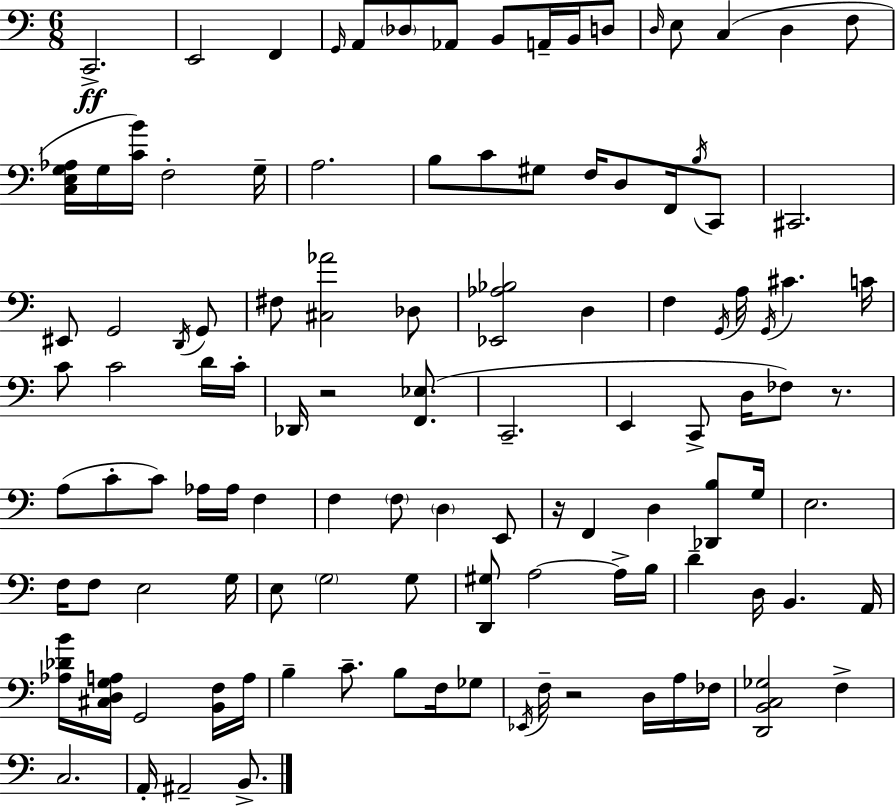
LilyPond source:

{
  \clef bass
  \numericTimeSignature
  \time 6/8
  \key a \minor
  c,2.->\ff | e,2 f,4 | \grace { g,16 } a,8 \parenthesize des8 aes,8 b,8 a,16-- b,16 d8 | \grace { d16 } e8 c4( d4 f8 | \break <c e g aes>16 g16 <c' b'>16) f2-. g16-- | a2. | b8 c'8 gis8 f16 d8 f,16 \acciaccatura { b16 } c,8 | cis,2. | \break eis,8 g,2 \acciaccatura { d,16 } g,8 | fis8 <cis aes'>2 des8 | <ees, aes bes>2 d4 | f4 \acciaccatura { g,16 } a16 \acciaccatura { g,16 } cis'4. c'16 | \break c'8 c'2 d'16 c'16-. | des,16 r2 <f, ees>8.( | c,2.-- | e,4 c,8-> d16 fes8) r8. | \break a8( c'8-. c'8) aes16 aes16 f4 | f4 \parenthesize f8 \parenthesize d4 e,8 | r16 f,4 d4 <des, b>8 g16 | e2. | \break f16 f8 e2 g16 | e8 \parenthesize g2 g8 | <d, gis>8 a2~ a16-> b16 | d'4-- d16 b,4. a,16 | \break <aes des' b'>16 <cis d g a>16 g,2 <b, f>16 a16 | b4-- c'8.-- b8 f16 ges8 | \acciaccatura { ees,16 } f16-- r2 d16 a16 fes16 | <d, b, c ges>2 f4-> | \break c2. | a,16-. ais,2-- b,8.-> | \bar "|."
}